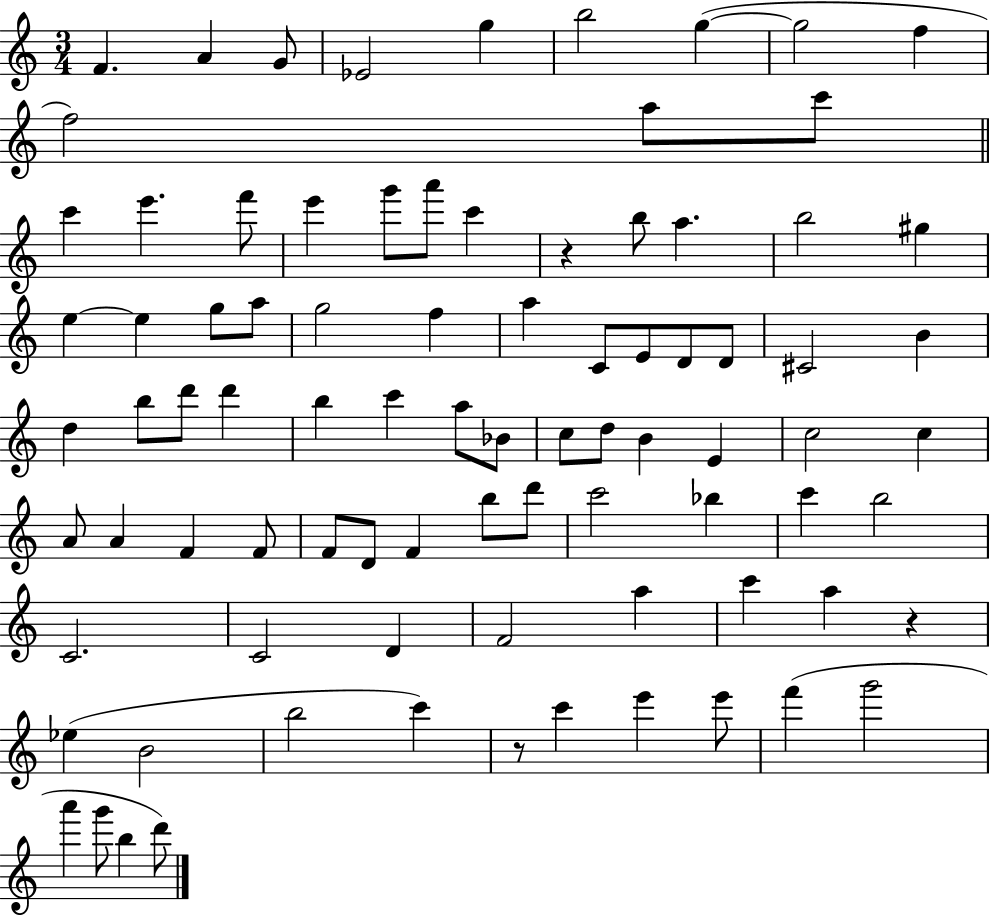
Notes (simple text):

F4/q. A4/q G4/e Eb4/h G5/q B5/h G5/q G5/h F5/q F5/h A5/e C6/e C6/q E6/q. F6/e E6/q G6/e A6/e C6/q R/q B5/e A5/q. B5/h G#5/q E5/q E5/q G5/e A5/e G5/h F5/q A5/q C4/e E4/e D4/e D4/e C#4/h B4/q D5/q B5/e D6/e D6/q B5/q C6/q A5/e Bb4/e C5/e D5/e B4/q E4/q C5/h C5/q A4/e A4/q F4/q F4/e F4/e D4/e F4/q B5/e D6/e C6/h Bb5/q C6/q B5/h C4/h. C4/h D4/q F4/h A5/q C6/q A5/q R/q Eb5/q B4/h B5/h C6/q R/e C6/q E6/q E6/e F6/q G6/h A6/q G6/e B5/q D6/e